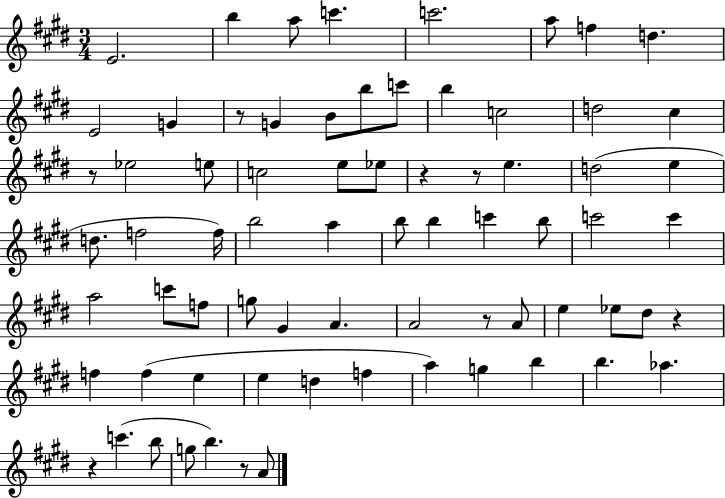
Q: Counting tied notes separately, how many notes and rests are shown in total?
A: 72